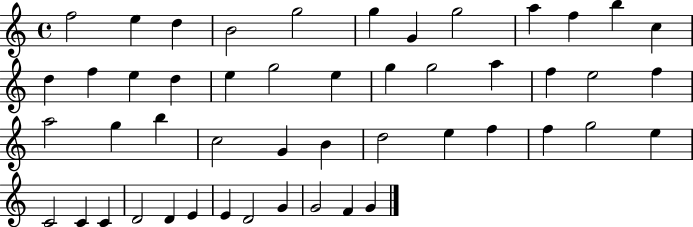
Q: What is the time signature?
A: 4/4